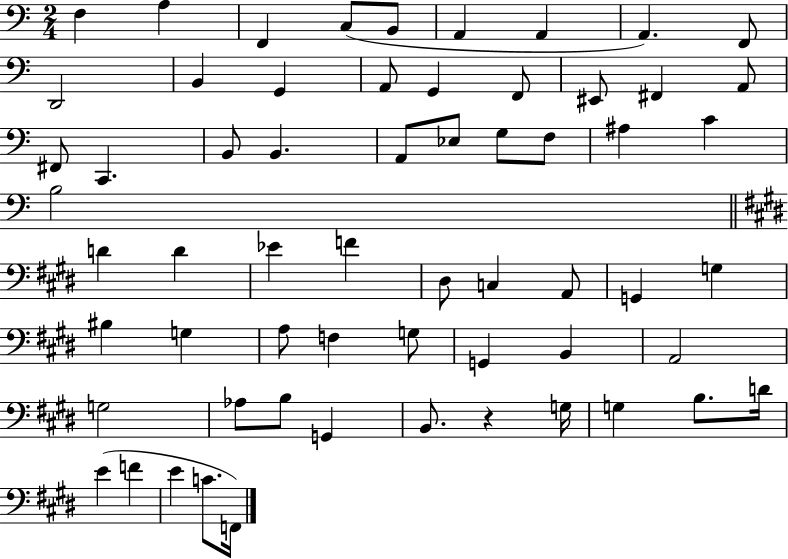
{
  \clef bass
  \numericTimeSignature
  \time 2/4
  \key c \major
  f4 a4 | f,4 c8( b,8 | a,4 a,4 | a,4.) f,8 | \break d,2 | b,4 g,4 | a,8 g,4 f,8 | eis,8 fis,4 a,8 | \break fis,8 c,4. | b,8 b,4. | a,8 ees8 g8 f8 | ais4 c'4 | \break b2 | \bar "||" \break \key e \major d'4 d'4 | ees'4 f'4 | dis8 c4 a,8 | g,4 g4 | \break bis4 g4 | a8 f4 g8 | g,4 b,4 | a,2 | \break g2 | aes8 b8 g,4 | b,8. r4 g16 | g4 b8. d'16 | \break e'4( f'4 | e'4 c'8. f,16) | \bar "|."
}